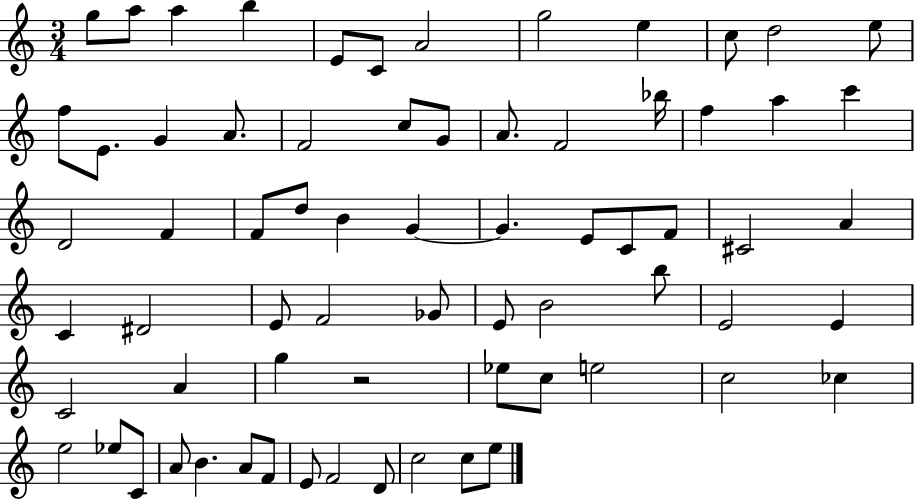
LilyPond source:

{
  \clef treble
  \numericTimeSignature
  \time 3/4
  \key c \major
  g''8 a''8 a''4 b''4 | e'8 c'8 a'2 | g''2 e''4 | c''8 d''2 e''8 | \break f''8 e'8. g'4 a'8. | f'2 c''8 g'8 | a'8. f'2 bes''16 | f''4 a''4 c'''4 | \break d'2 f'4 | f'8 d''8 b'4 g'4~ | g'4. e'8 c'8 f'8 | cis'2 a'4 | \break c'4 dis'2 | e'8 f'2 ges'8 | e'8 b'2 b''8 | e'2 e'4 | \break c'2 a'4 | g''4 r2 | ees''8 c''8 e''2 | c''2 ces''4 | \break e''2 ees''8 c'8 | a'8 b'4. a'8 f'8 | e'8 f'2 d'8 | c''2 c''8 e''8 | \break \bar "|."
}